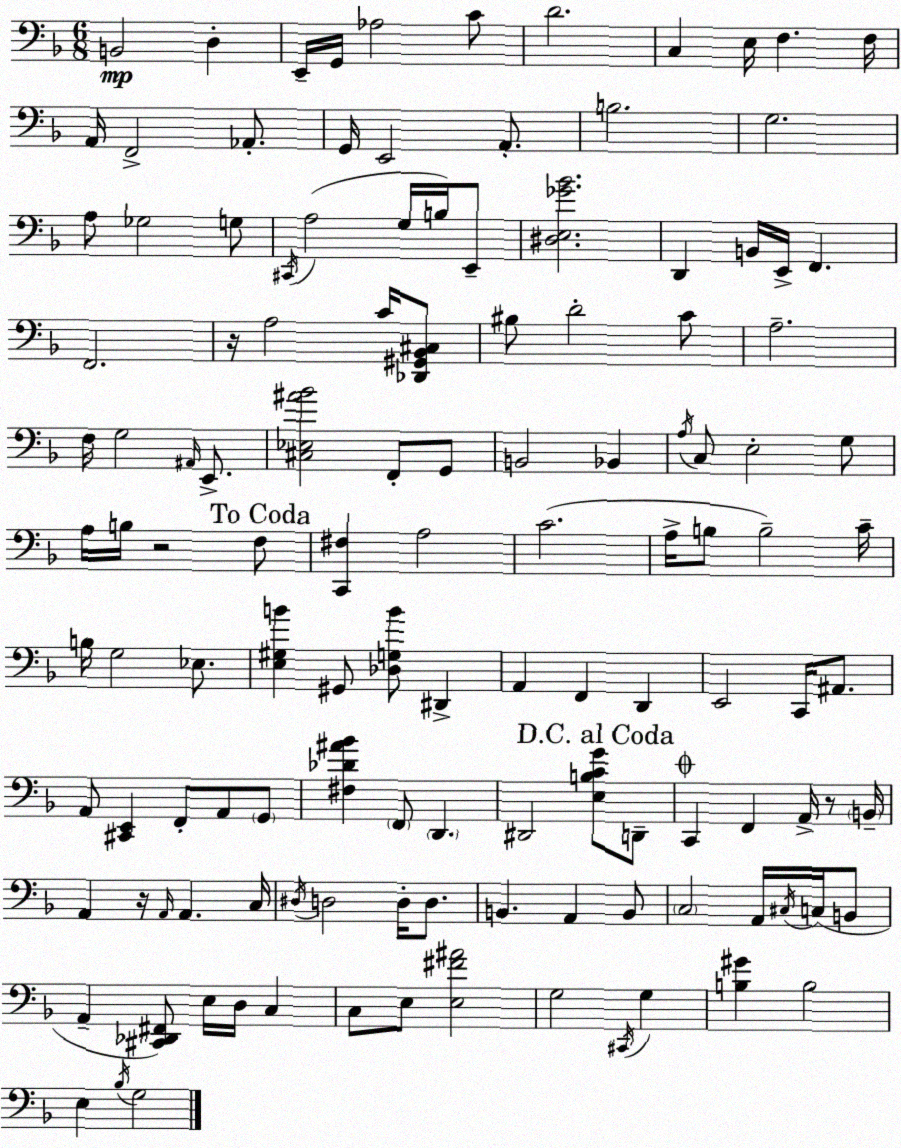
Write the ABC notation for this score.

X:1
T:
M:6/8
L:1/8
K:Dm clef=bass
!mp!=B,,4 .D,2 | !tenuto!E,,/2 G,,/2 _A,4 C | D6 | C,2 E,/2 F,3 F,/2 |
A,,/2 !accent!F,,4 ._A,,3/2 | G,,/2 E,,4 .A,,3/2 | =B,6 | G,6 |
A, _G,4 =G, | {/^C,,/2} (A,4 G,/2 =B,/2) !tenuto!E,, | [^D,E,_GB]6 | D,,2 =B,,/2 !accent!E,,/2 F,,3 |
F,,6 | z/2 A,4 C/2 [_D,,^G,,B,,^C,] | ^B, .D4 C | !tenuto!A,6 |
F,/2 G,4 {^A,,/2} !accent!E,,3/2 | [^C,_E,^AB]4 .F,, G,, | =B,,4 _B,,2 | {/A,/2} C, .E,4 G, |
A,/2 =B,/2 z4 F, "^To Coda"| [C,,^F,]2 A,4 | (C6 | !accent!A,/2 =B, !tenuto!=B,4) !tenuto!C/2 |
=B,/2 G,4 _E,3/2 | [E,^G,=B]2 ^G,, [_D,=G,=B] !accent!^D,,2 | A,,2 F,,2 D,,2 | E,,4 C,,/2 ^A,,3/2 |
A,, [^C,,E,,]2 .F,, A,, G,, | [^F,_D^AB]2 =F,, =D,,3 | ^D,,4 [E,=B,CG] !tenuto!=D,, "^D.C. al Coda"| !coda!C,,2 F,,2 !accent!A,,/2 z !tenuto!=B,,/2 |
A,,2 z/2 {A,,/2} A,,3 C,/2 | {/^D,/2} =D,4 .=D,/2 =D,3/2 | =B,,3 A,,2 =B,, | C,4 A,,/2 {/^C,/2} (=C,/2 =B,, |
!tenuto!A,,2 [^C,,_D,,^F,,]) E,/2 =D,/2 =C,2 | C, E, [E,^F^A]4 | G,4 {/^C,,/2} G,2 | [=B,^G]2 =B,4 |
E,2 {/B,/2} G,4 |]